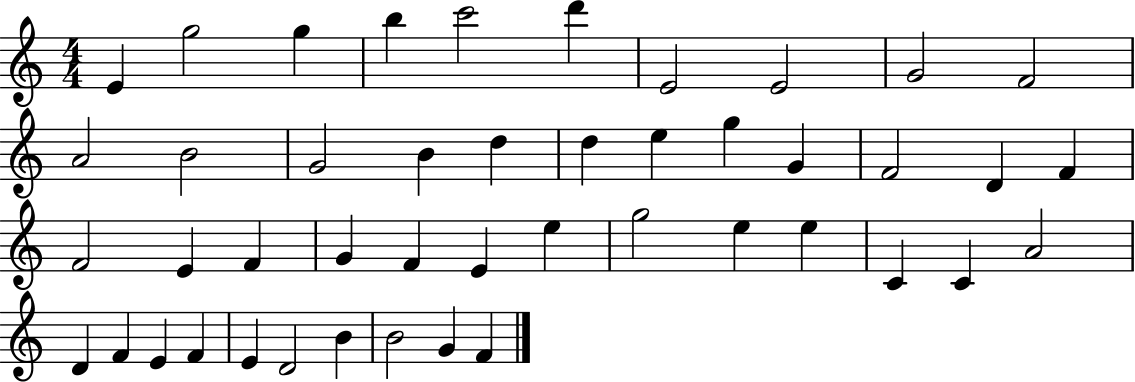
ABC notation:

X:1
T:
M:4/4
L:1/8
K:C
E2 g4 g2 | b2 c'4 d'2 | E4 E4 | G4 F4 |
A4 B4 | G4 B2 d2 | d2 e2 g2 G2 | F4 D2 F2 |
F4 E2 F2 | G2 F2 E2 e2 | g4 e2 e2 | C2 C2 A4 |
D2 F2 E2 F2 | E2 D4 B2 | B4 G2 F2 |]